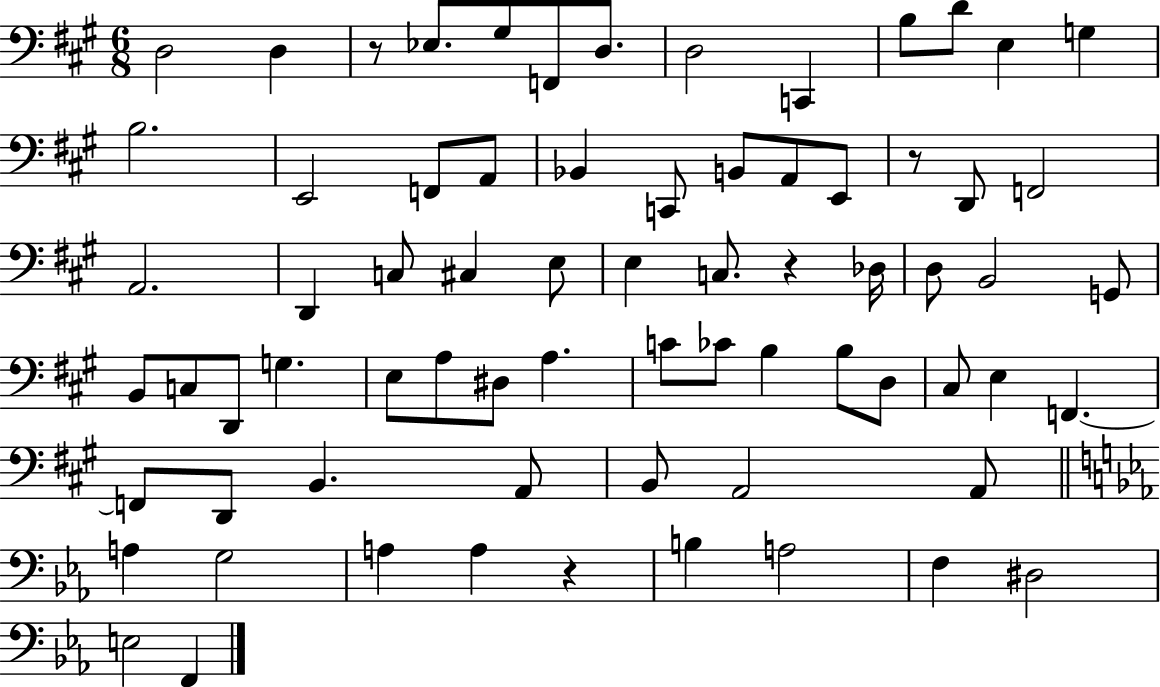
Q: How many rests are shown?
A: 4